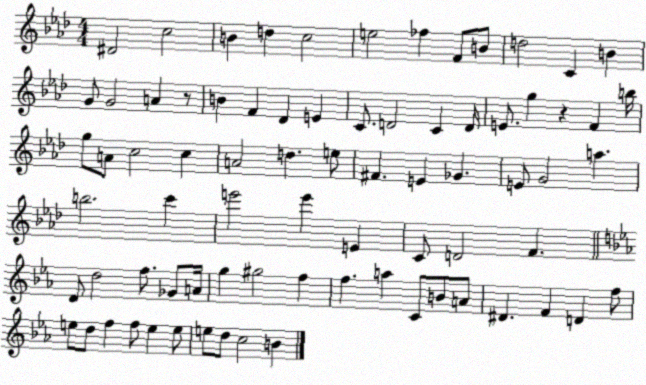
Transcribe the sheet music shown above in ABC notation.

X:1
T:
M:4/4
L:1/8
K:Ab
^D4 c4 | =B2 =d2 c4 | =e4 _f2 =F =B | =d4 C2 =B2 |
G G4 =A2 z | =B2 F2 D2 =E2 | C3/2 =D4 C2 =D/2 | =E3/2 g2 z2 F2 =b/2 |
g =A c4 c2 | =A4 =d3 =e | ^F3 =E2 _G3 | =E G4 =a3 |
=b6 c'2 | =e'4 =e'2 =E2 | C =D4 F3 ||
K:Eb
D d4 f3/2 _G =A/2 | g2 ^g4 f2 | f3 =a2 C =B =A | ^D3 F2 =D2 f |
=e d f2 f =e2 =e | =e d c4 =B2 |]